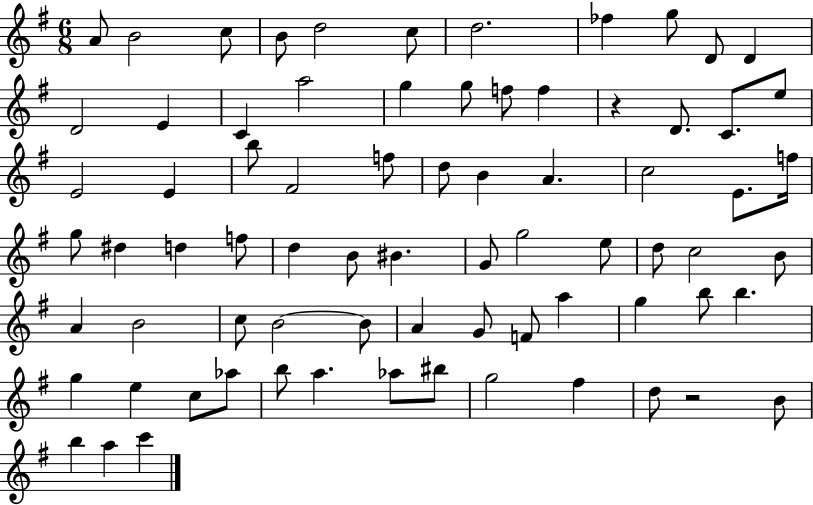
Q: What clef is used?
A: treble